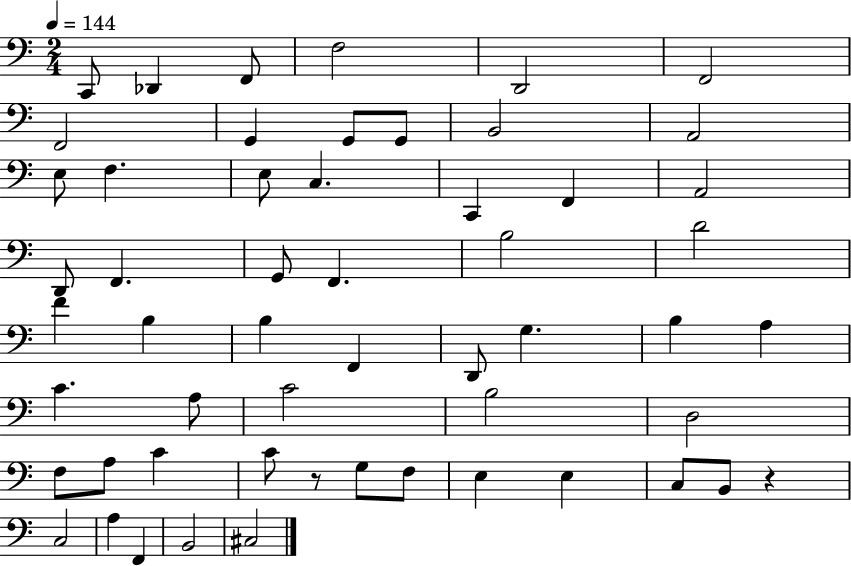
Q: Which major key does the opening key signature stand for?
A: C major